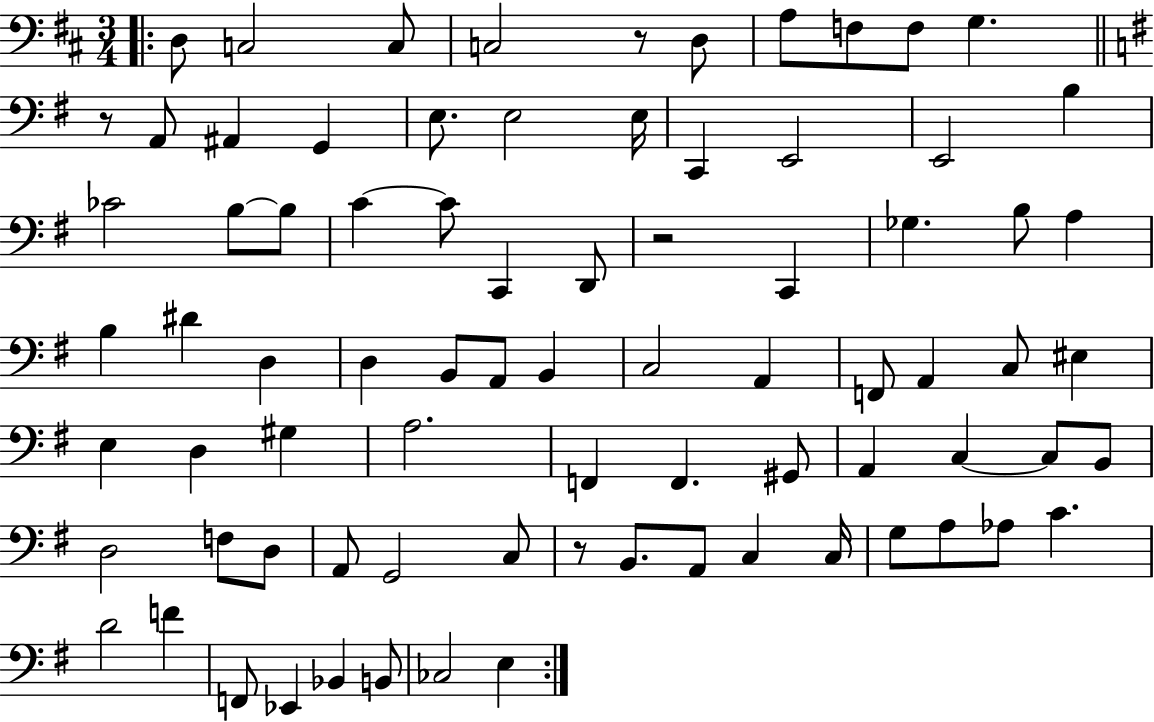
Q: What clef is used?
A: bass